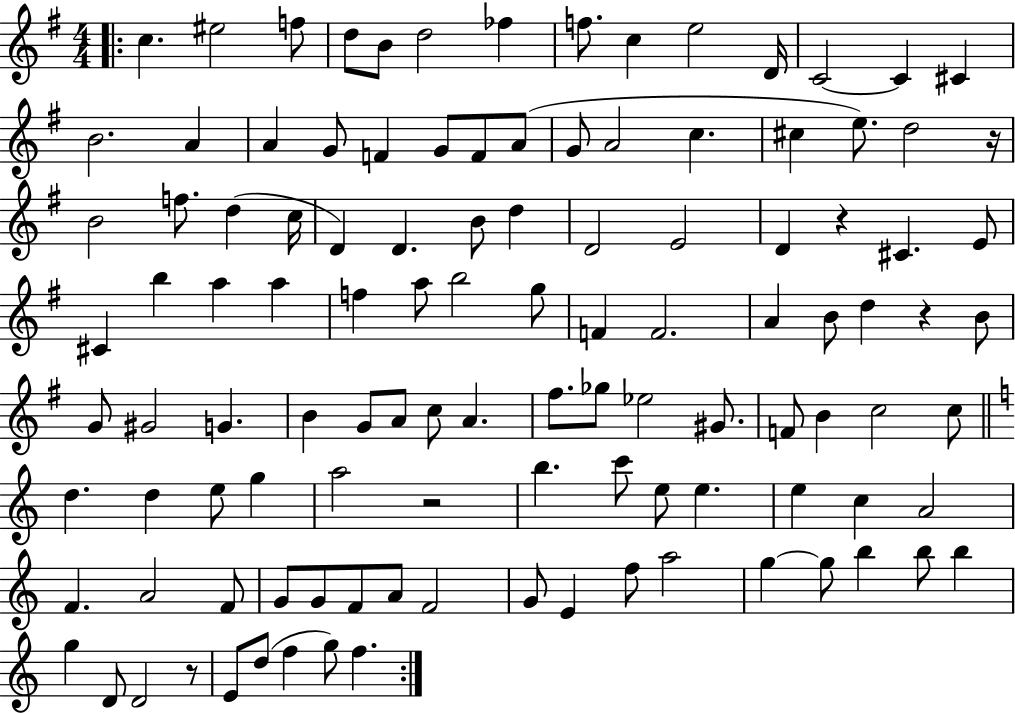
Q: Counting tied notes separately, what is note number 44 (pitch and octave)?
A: A5